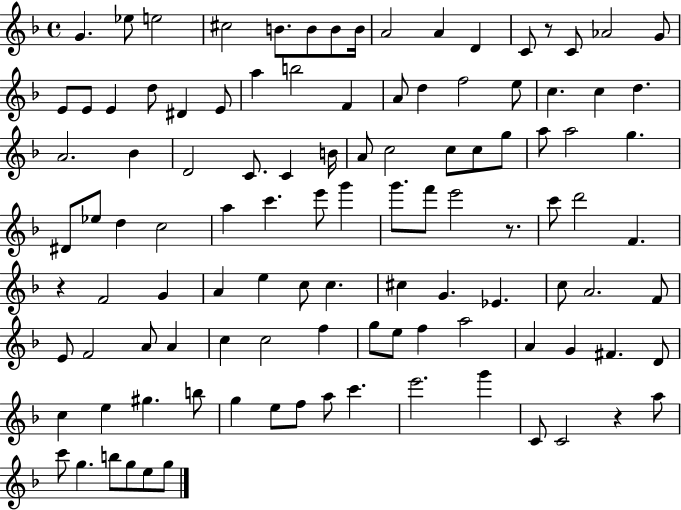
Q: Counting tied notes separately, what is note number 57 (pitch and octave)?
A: C6